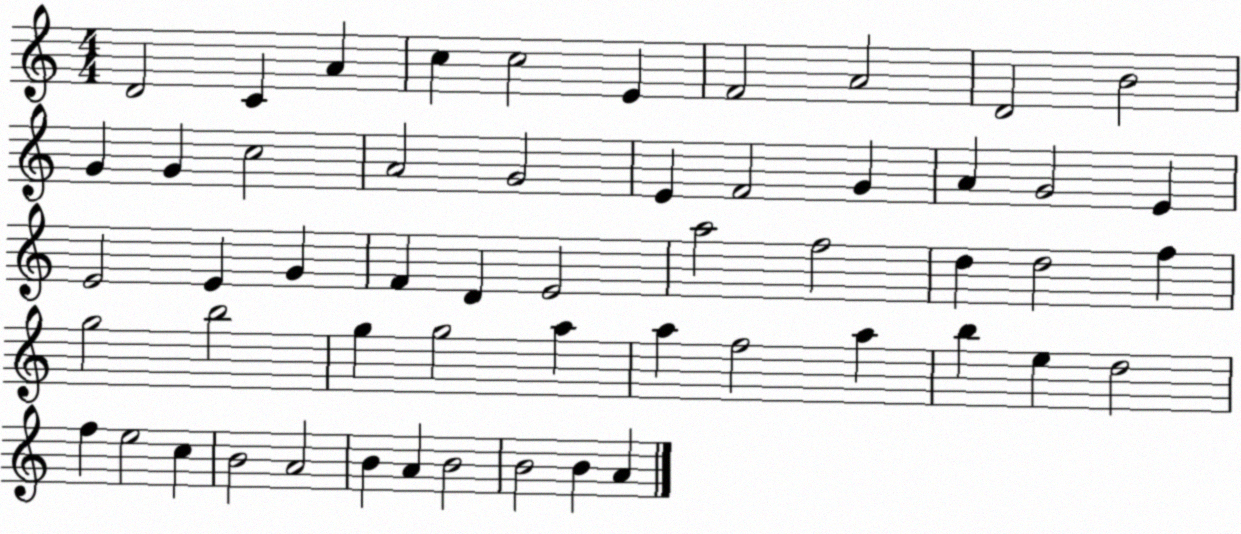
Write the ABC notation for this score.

X:1
T:
M:4/4
L:1/8
K:C
D4 C2 A2 | c2 c4 E2 | F4 A4 | D4 B4 |
G2 G2 c4 | A4 G4 | E2 F4 G2 | A2 G4 E2 |
E4 E2 G2 | F2 D2 E4 | a4 f4 | d2 d4 f2 |
g4 b4 | g2 g4 a2 | a2 f4 a2 | b2 e2 d4 |
f2 e4 c2 | B4 A4 | B2 A2 B4 | B4 B2 A2 |]